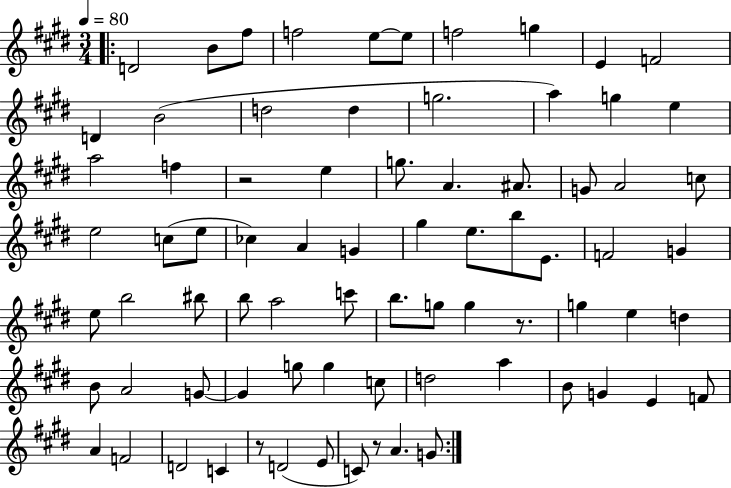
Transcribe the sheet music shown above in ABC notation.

X:1
T:
M:3/4
L:1/8
Q:1/4=80
K:E
|: =D4 B f | =f4 e- e | =f4 =g2 | E2 =F4 |
=D2 (B4 | =d4 =d2 | =g6 | a2) =g2 e2 |
a4 =f2 | z4 e2 | =g3/2 A3 ^A3/2 | =G A4 =c |
e4 (=c e | _c2) A2 =G2 | g2 e3/2 b E3/2 | =F4 =G2 |
e b4 ^b | b a4 =c' | b3/2 =g =g2 z3/2 | =g2 e2 =d2 |
B A4 =G- | =G2 =g =g2 =c | =d4 a2 | B =G2 E2 =F |
A2 =F4 | =D4 =C2 | z (=D4 E | =C) z A3 =G :|